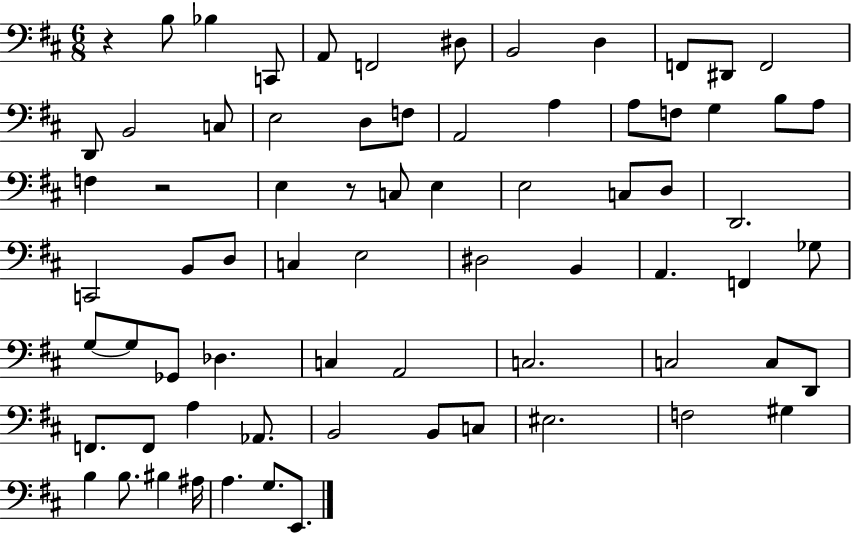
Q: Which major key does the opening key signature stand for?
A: D major